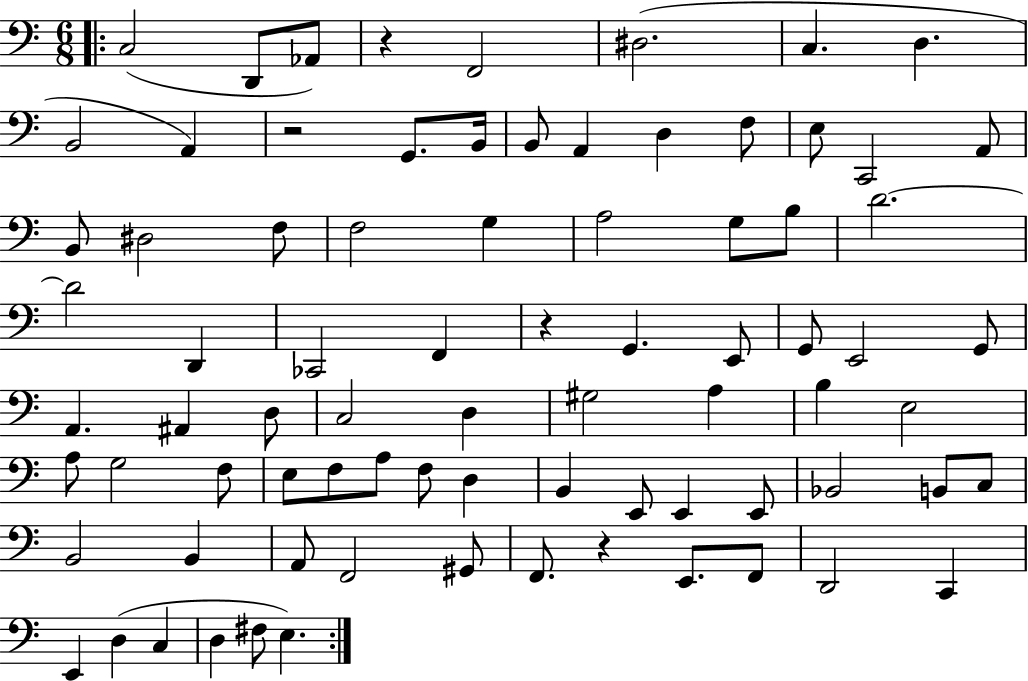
X:1
T:
M:6/8
L:1/8
K:C clef=bass
|: (C,4 D,, _A,,) | z2 F,,4 | (^D,6 | C,3 D,3 |
B,,4 A,,2) | z4 G,,3/2 B,,/2 | B,, A,,2 D,2 F, | E, C,,4 A,, |
B,, ^D,4 F, | F,4 G,2 | A,4 G, B, | D6- |
D4 D,,2 | _C,,4 F,,2 | z2 G,,3 E,, | G,, E,,4 G,, |
A,,3 ^A,,2 D, | C,4 D,2 | ^G,4 A,2 | B,2 E,4 |
A, G,4 F, | E, F, A, F, D,2 | B,,2 E,, E,,2 E,, | _B,,4 =B,, C, |
B,,4 B,,2 | A,, F,,4 ^G,, | F,,3/2 z2 E,,3/2 F,, | D,,4 C,,2 |
E,,2 (D,2 C,2 | D,2 ^F, E,3) :|